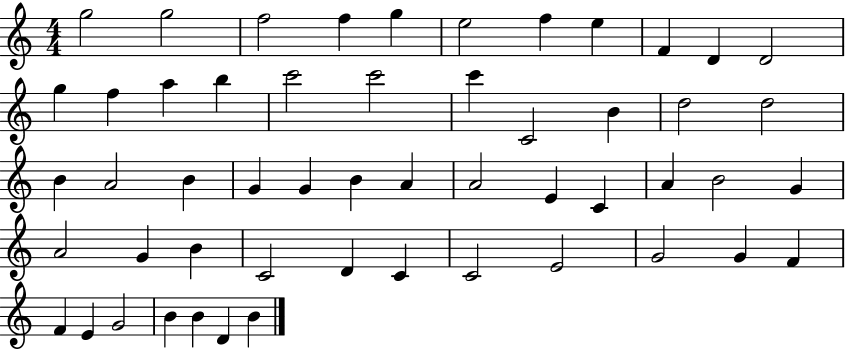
{
  \clef treble
  \numericTimeSignature
  \time 4/4
  \key c \major
  g''2 g''2 | f''2 f''4 g''4 | e''2 f''4 e''4 | f'4 d'4 d'2 | \break g''4 f''4 a''4 b''4 | c'''2 c'''2 | c'''4 c'2 b'4 | d''2 d''2 | \break b'4 a'2 b'4 | g'4 g'4 b'4 a'4 | a'2 e'4 c'4 | a'4 b'2 g'4 | \break a'2 g'4 b'4 | c'2 d'4 c'4 | c'2 e'2 | g'2 g'4 f'4 | \break f'4 e'4 g'2 | b'4 b'4 d'4 b'4 | \bar "|."
}